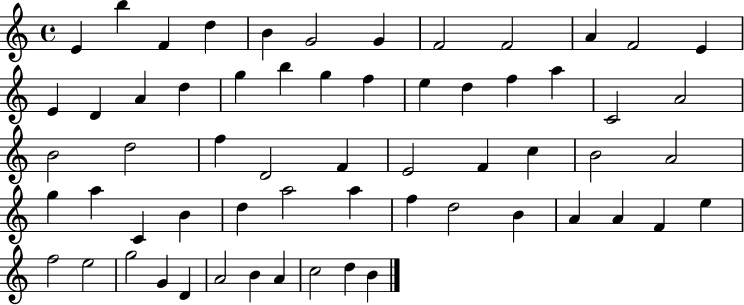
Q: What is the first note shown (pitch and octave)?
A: E4